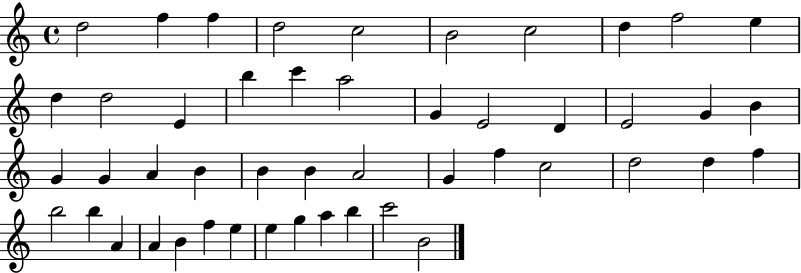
D5/h F5/q F5/q D5/h C5/h B4/h C5/h D5/q F5/h E5/q D5/q D5/h E4/q B5/q C6/q A5/h G4/q E4/h D4/q E4/h G4/q B4/q G4/q G4/q A4/q B4/q B4/q B4/q A4/h G4/q F5/q C5/h D5/h D5/q F5/q B5/h B5/q A4/q A4/q B4/q F5/q E5/q E5/q G5/q A5/q B5/q C6/h B4/h